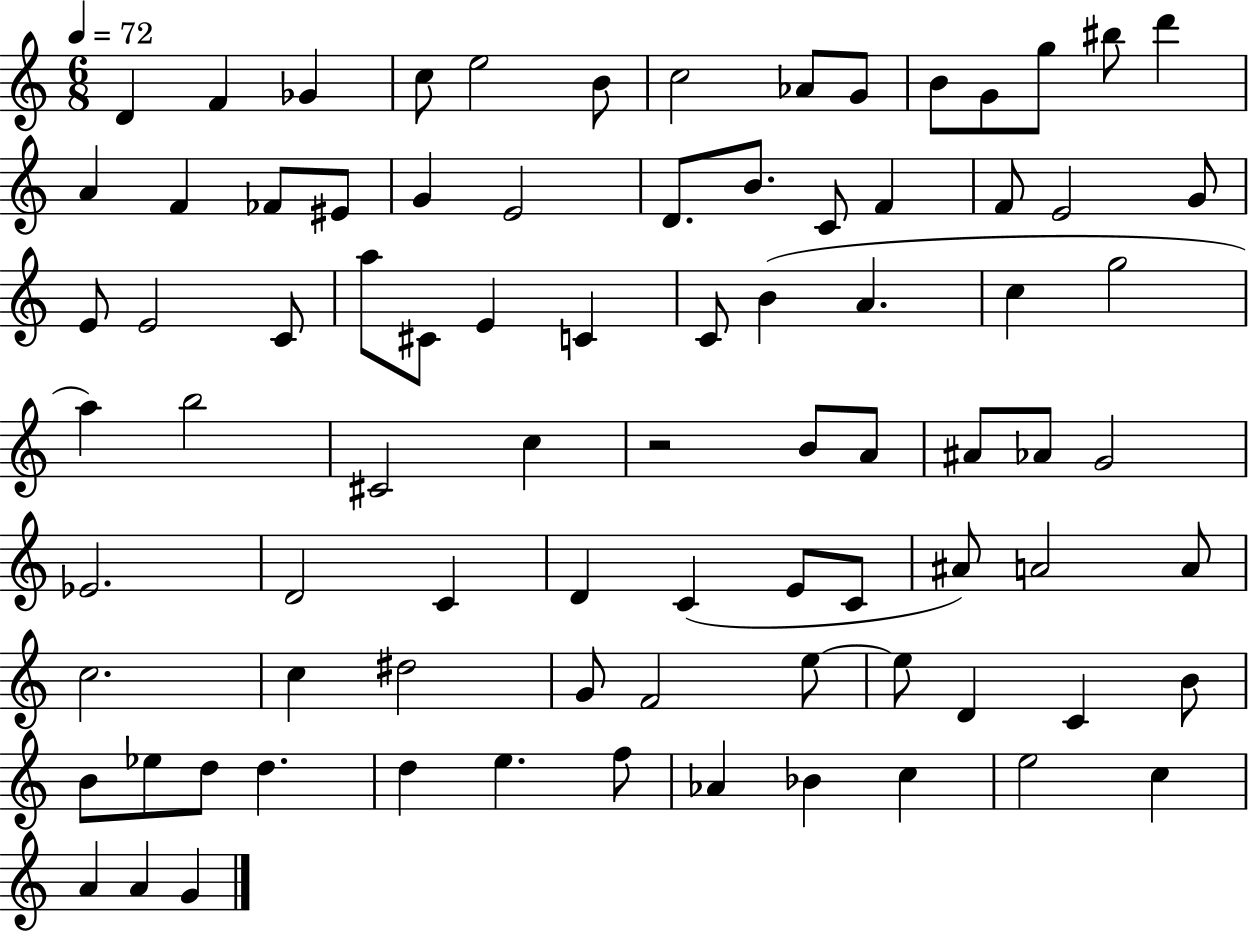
D4/q F4/q Gb4/q C5/e E5/h B4/e C5/h Ab4/e G4/e B4/e G4/e G5/e B#5/e D6/q A4/q F4/q Fb4/e E#4/e G4/q E4/h D4/e. B4/e. C4/e F4/q F4/e E4/h G4/e E4/e E4/h C4/e A5/e C#4/e E4/q C4/q C4/e B4/q A4/q. C5/q G5/h A5/q B5/h C#4/h C5/q R/h B4/e A4/e A#4/e Ab4/e G4/h Eb4/h. D4/h C4/q D4/q C4/q E4/e C4/e A#4/e A4/h A4/e C5/h. C5/q D#5/h G4/e F4/h E5/e E5/e D4/q C4/q B4/e B4/e Eb5/e D5/e D5/q. D5/q E5/q. F5/e Ab4/q Bb4/q C5/q E5/h C5/q A4/q A4/q G4/q